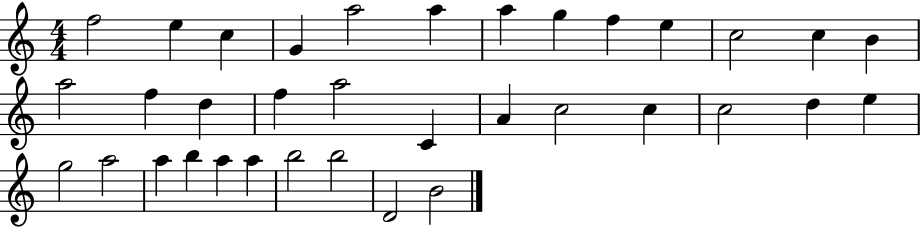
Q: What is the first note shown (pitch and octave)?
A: F5